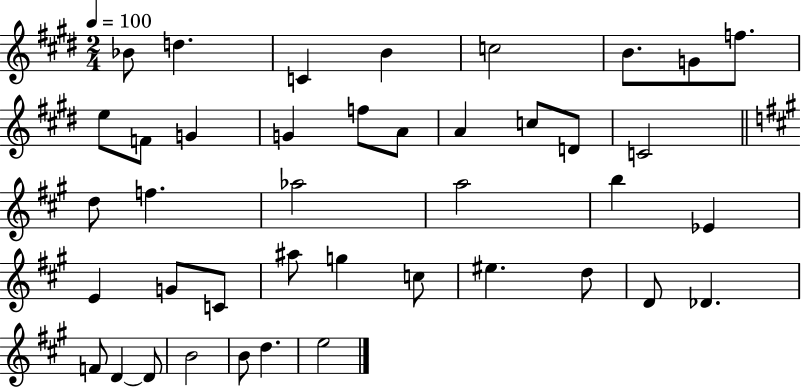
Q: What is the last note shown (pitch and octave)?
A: E5